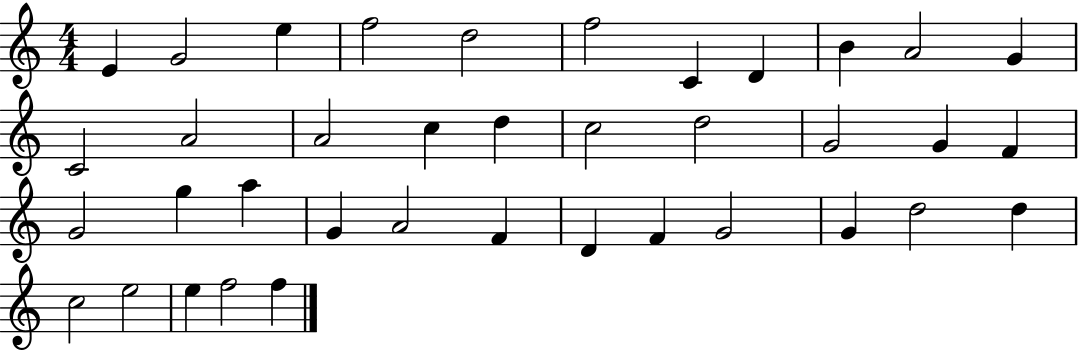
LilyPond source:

{
  \clef treble
  \numericTimeSignature
  \time 4/4
  \key c \major
  e'4 g'2 e''4 | f''2 d''2 | f''2 c'4 d'4 | b'4 a'2 g'4 | \break c'2 a'2 | a'2 c''4 d''4 | c''2 d''2 | g'2 g'4 f'4 | \break g'2 g''4 a''4 | g'4 a'2 f'4 | d'4 f'4 g'2 | g'4 d''2 d''4 | \break c''2 e''2 | e''4 f''2 f''4 | \bar "|."
}